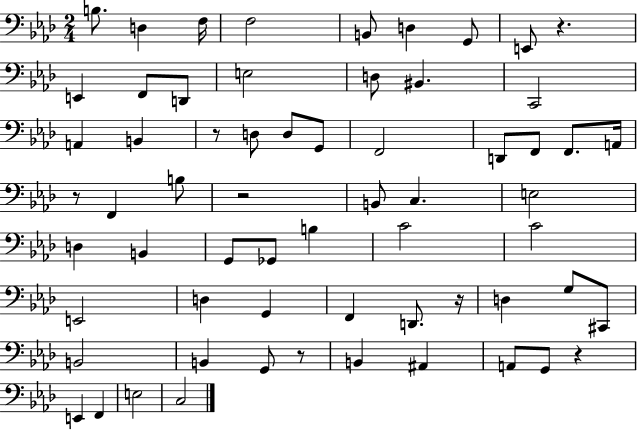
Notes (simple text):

B3/e. D3/q F3/s F3/h B2/e D3/q G2/e E2/e R/q. E2/q F2/e D2/e E3/h D3/e B#2/q. C2/h A2/q B2/q R/e D3/e D3/e G2/e F2/h D2/e F2/e F2/e. A2/s R/e F2/q B3/e R/h B2/e C3/q. E3/h D3/q B2/q G2/e Gb2/e B3/q C4/h C4/h E2/h D3/q G2/q F2/q D2/e. R/s D3/q G3/e C#2/e B2/h B2/q G2/e R/e B2/q A#2/q A2/e G2/e R/q E2/q F2/q E3/h C3/h